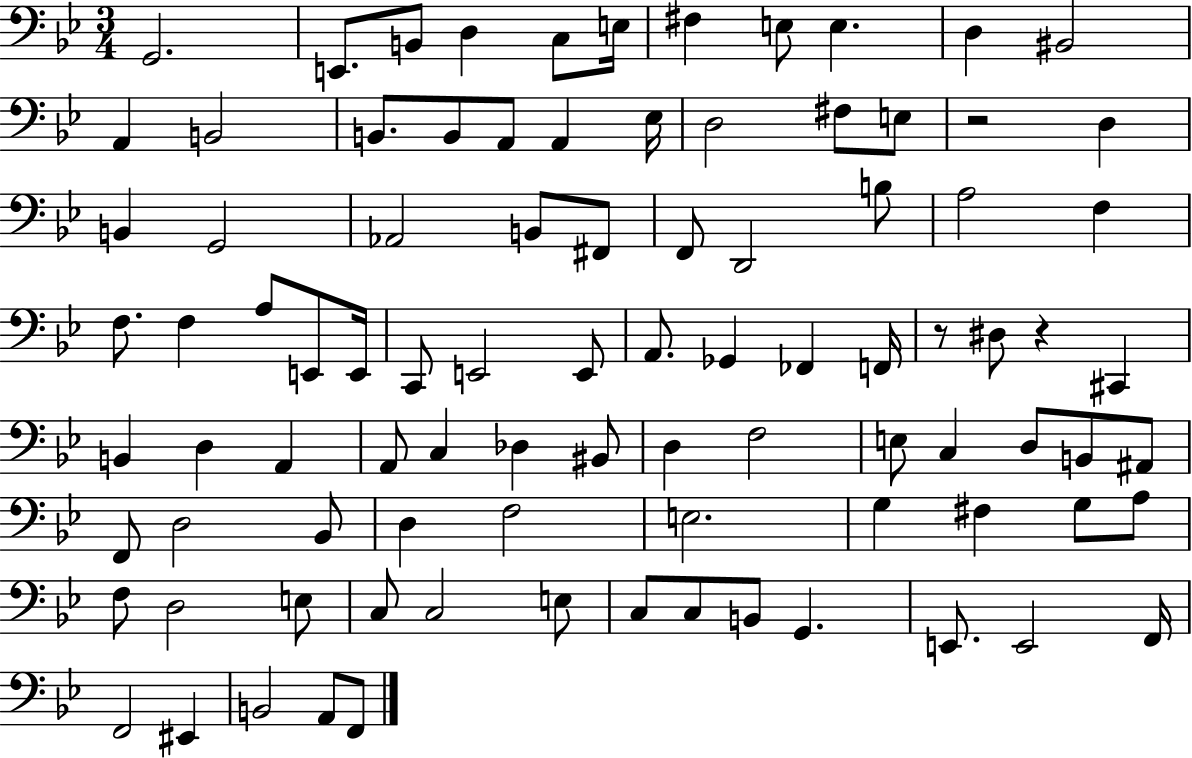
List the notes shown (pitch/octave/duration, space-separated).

G2/h. E2/e. B2/e D3/q C3/e E3/s F#3/q E3/e E3/q. D3/q B#2/h A2/q B2/h B2/e. B2/e A2/e A2/q Eb3/s D3/h F#3/e E3/e R/h D3/q B2/q G2/h Ab2/h B2/e F#2/e F2/e D2/h B3/e A3/h F3/q F3/e. F3/q A3/e E2/e E2/s C2/e E2/h E2/e A2/e. Gb2/q Fb2/q F2/s R/e D#3/e R/q C#2/q B2/q D3/q A2/q A2/e C3/q Db3/q B#2/e D3/q F3/h E3/e C3/q D3/e B2/e A#2/e F2/e D3/h Bb2/e D3/q F3/h E3/h. G3/q F#3/q G3/e A3/e F3/e D3/h E3/e C3/e C3/h E3/e C3/e C3/e B2/e G2/q. E2/e. E2/h F2/s F2/h E#2/q B2/h A2/e F2/e